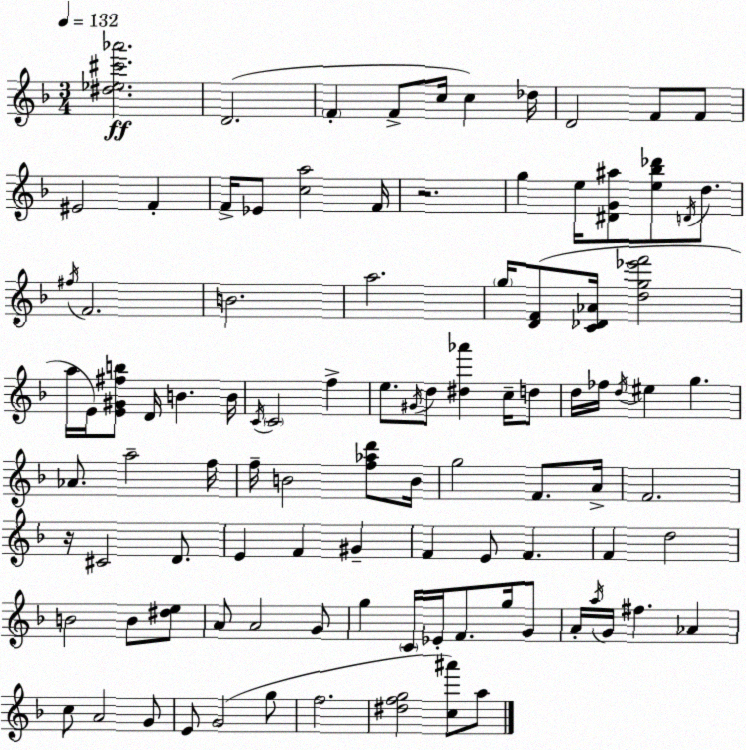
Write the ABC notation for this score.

X:1
T:
M:3/4
L:1/8
Q:1/4=132
K:Dm
!ff![^d_e^c'_a']6 | (D6 | .F2 !accent!F c/2 c2) _d/2 | D4 F F |
^E4 .F2 | !accent!F/2 _E [ca]4 F/2 | z6 | g2 e/2 [^DG^a] [eb_d'] {/=D/2} =d3/2 |
{/^f/2} =F6 | =B6 | a6 | g/2 ([DF] [C_D_A]/2 [=dg_e'f']4 |
a/2 E/2) [E^G^f=b] D/2 =B3 =B/2 | {/C/2} C4 !accent!f2 | e3/2 {/^G/2} d [^d_a']2 !tenuto!c/2 =d | d/2 _f/2 {/d/2} ^e2 g3 |
_A3/2 !tenuto!=a4 f/2 | !tenuto!f/2 =B4 [f_ad'] =B/2 | g4 F3/2 !accent!A/2 | F6 |
z/2 ^C4 D3/2 | E2 F2 !tenuto!^G2 | F2 E F3 | F2 d4 |
=B4 =B [^de] | A A4 G | g2 C/2 ._E/2 F3/2 g/2 G | .A/2 {/a/2} G/2 ^f3 _A2 |
c A4 G | E (G4 g | f6 | [^dfg]4 [c^a']) =a |]